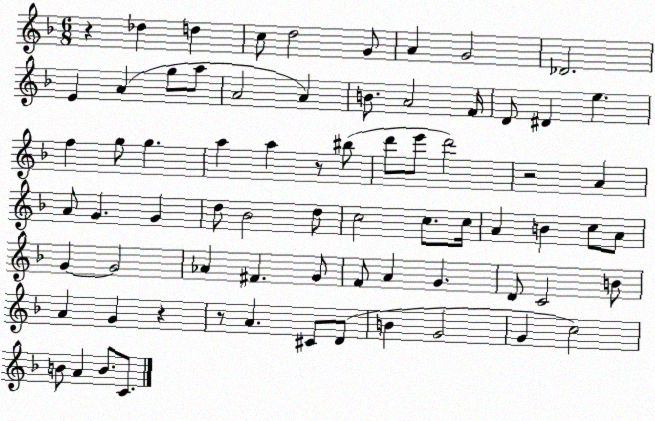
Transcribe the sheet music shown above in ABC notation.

X:1
T:
M:6/8
L:1/8
K:F
z2 _d2 =d2 | c d4 G | A2 G4 | _D6 |
E2 (A2 g a | A4 A2) | =B3/2 A4 F/2 | D ^D2 e3 |
f2 g g3 | a2 a2 z (^b | d' e' d'4) | z4 A2 |
A G3 G2 | d B4 d | c4 c3/2 c/2 | A2 =B2 c A |
G2- G4 | _A2 ^F3 G | F A2 G3 | D C4 =B |
A2 G2 z2 | z A3 ^C (D | =B2 G4 | G2 c4) |
=B A2 =B3/2 C3/2 |]